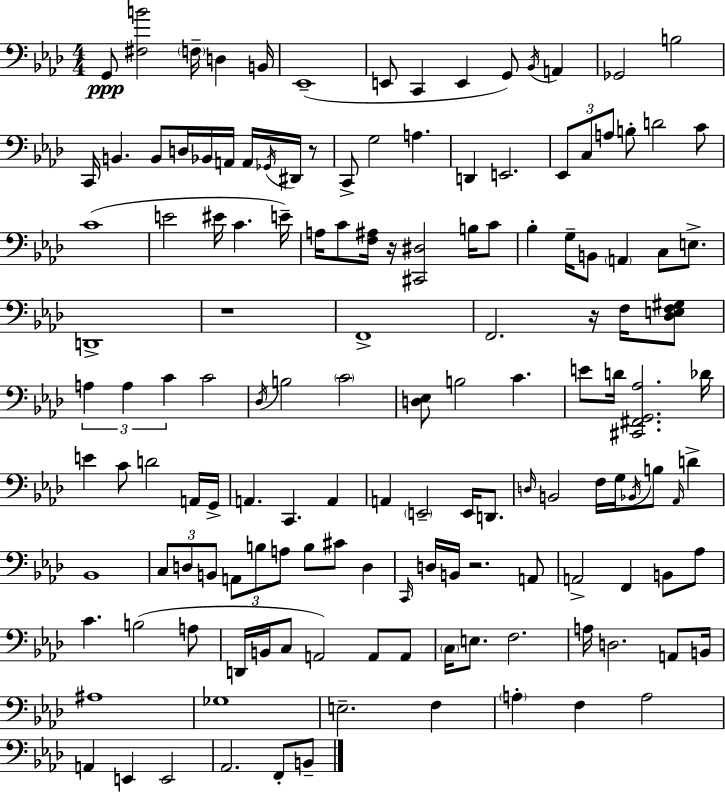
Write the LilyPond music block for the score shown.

{
  \clef bass
  \numericTimeSignature
  \time 4/4
  \key f \minor
  g,8\ppp <fis b'>2 \parenthesize f16-- d4 b,16 | ees,1--( | e,8 c,4 e,4 g,8) \acciaccatura { bes,16 } a,4 | ges,2 b2 | \break c,16 b,4. b,8 d16 bes,16 a,16 a,16 \acciaccatura { ges,16 } dis,16 r8 | c,8-> g2 a4. | d,4 e,2. | \tuplet 3/2 { ees,8 c8 a8 } b8-. d'2 c'8 | \break c'1( | e'2 eis'16 c'4. e'16--) | a16 c'8 <f ais>16 r16 <cis, dis>2 b16 c'8 | bes4-. g16-- b,8 \parenthesize a,4 c8 e8.-> | \break d,1-> | r1 | f,1-> | f,2. r16 f16 <des e f gis>8 | \break \tuplet 3/2 { a4 a4 c'4 } c'2 | \acciaccatura { des16 } b2 \parenthesize c'2 | <d ees>8 b2 c'4. | e'8 d'16 <cis, fis, g, aes>2. des'16 | \break e'4 c'8 d'2 a,16 g,16-> | a,4. c,4. a,4 | a,4 \parenthesize e,2-- e,16 d,8. | \grace { d16 } b,2 f16 g16 \acciaccatura { bes,16 } b8 \grace { aes,16 } d'4-> | \break bes,1 | \tuplet 3/2 { c8 d8 b,8 } \tuplet 3/2 { a,8 b8 a8 } b8 cis'8 d4 | \grace { c,16 } d16 b,16 r2. a,8 | a,2-> f,4 b,8 aes8 | \break c'4. b2( a8 | d,16 b,16 c8 a,2) a,8 a,8 | \parenthesize c16 e8. f2. | a16 d2. a,8 b,16 | \break ais1 | ges1 | e2.-- f4 | \parenthesize a4-. f4 a2 | \break a,4 e,4 e,2 | aes,2. f,8-. b,8-- | \bar "|."
}